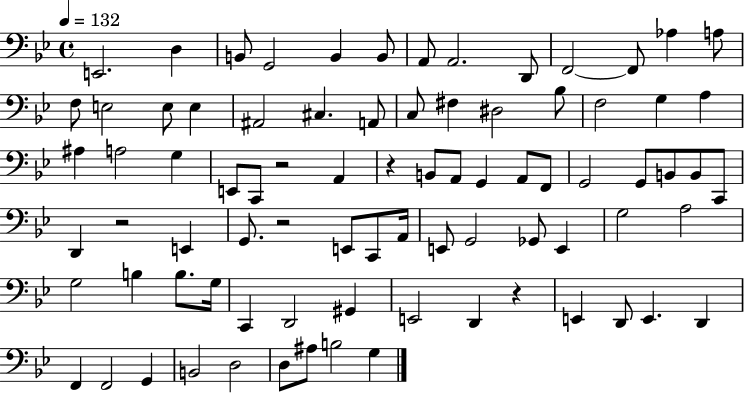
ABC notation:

X:1
T:
M:C
L:1/8
Q:1/4=132
K:Bb clef=bass
=E,,6 D,2 | =B,, G,,4 =B,,2 =B,, | A,, A,,6 D,, | F,,4- F,, _A,2 =A, |
F, =E,4 =E, =E,2 | ^A,,4 ^C,3 =A,, | C, ^F,2 ^D,4 B, | F,4 G,2 A,2 |
^A,2 =A,4 G,2 | =E,, C,, z4 A,,2 | z2 =B,, A,, G,,2 A,, F,, | G,,4 G,, =B,, =B,, C,, |
D,,2 z4 =E,,2 | G,,3/2 z4 =E,, C,, A,,/2 | =E,, G,,4 _G,, =E,,2 | G,4 A,4 |
G,4 =B,2 =B,3/2 G,/2 | C,,2 D,,4 ^G,,2 | =E,,4 D,,2 z2 | =E,,2 D,, =E,,3 D,,2 |
F,,2 F,,4 G,,2 | =B,,4 D,4 | D, ^A, =B,4 G,2 |]